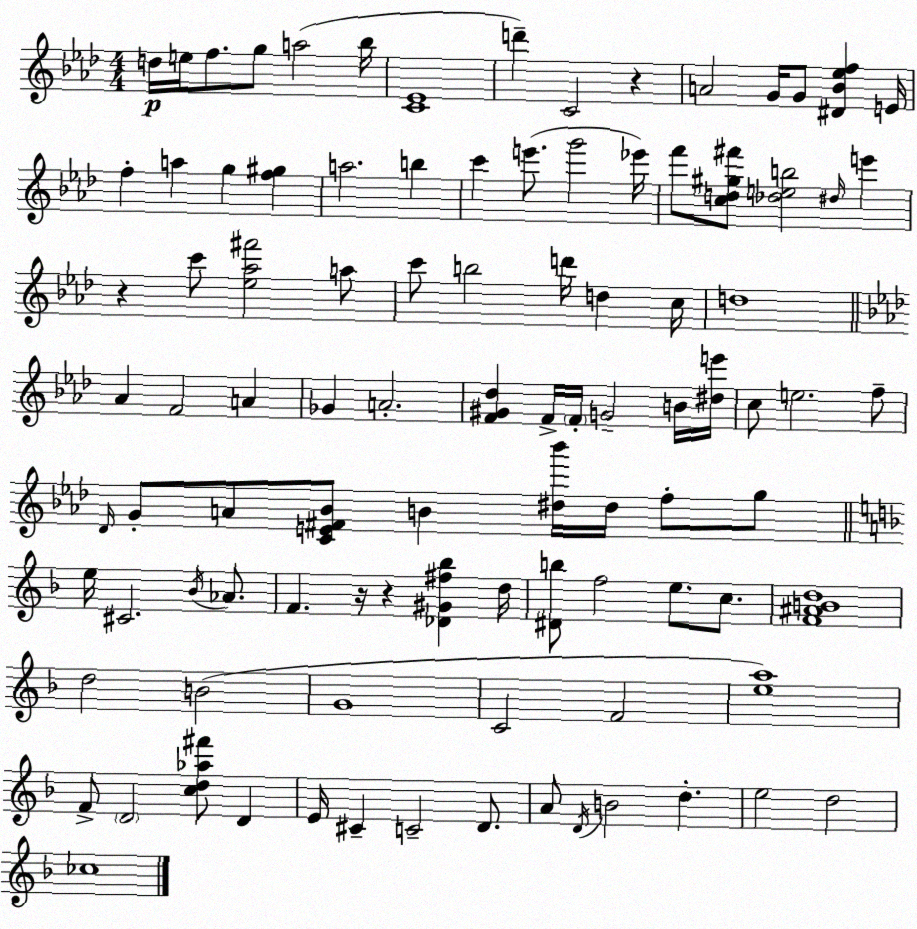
X:1
T:
M:4/4
L:1/8
K:Ab
!p!=d/2 =e/2 f3/2 g (=a4 b/2 | [CE]8 | !tenuto!=d'2) C4 z2 | =A4 G/2 G [^DBef]2 =E/2 |
.f2 =a2 g2 [f^g]2 | =a6 =b2 | c'2 (=e'3/2 g'4 _e'/2) | f' [c=d^g^f'] [_d=e=b]4 {^d/2} =e'2 |
z2 c' [ea^f']4 =a | c' =b4 =d'/2 =d2 c/2 | =d8 ||
K:Fm
A2 F4 =A2 | _G2 .=A6 | [F^Gd]2 !accent!F/2 .F/2 !tenuto!=G4 =B/2 [^d=e']/2 | c =e6 !tenuto!f |
{D/2} .G =A [C=E^FB] =B2 [^d_b']/2 ^d/2 .=f g ||
K:F
e/2 ^C6 {/B/2} _A3/2 | F3 z/2 z2 [_D^G^fb]2 =d/2 | [^D=b] f4 e3/2 c3/2 | [F^A=Bd]8 |
d4 (=B4 | G8 | C4 F4 | [ea]8) |
!accent!F D4 [cd_a^f'] D2 | E/2 !tenuto!^C2 !tenuto!=C4 D3/2 | A {/D/2} =B4 .d3 | e4 d4 |
_c8 |]